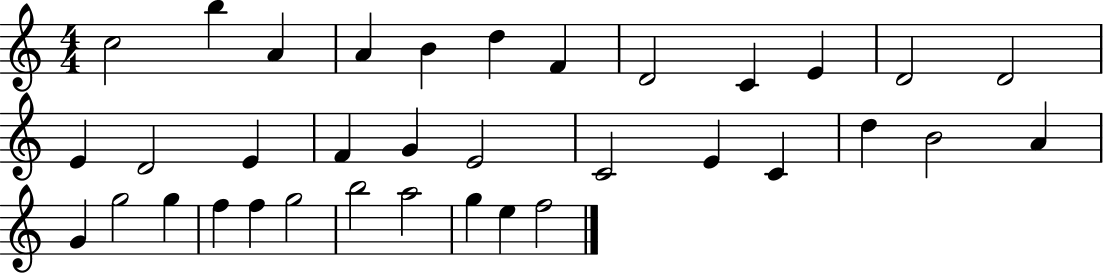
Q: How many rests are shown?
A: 0